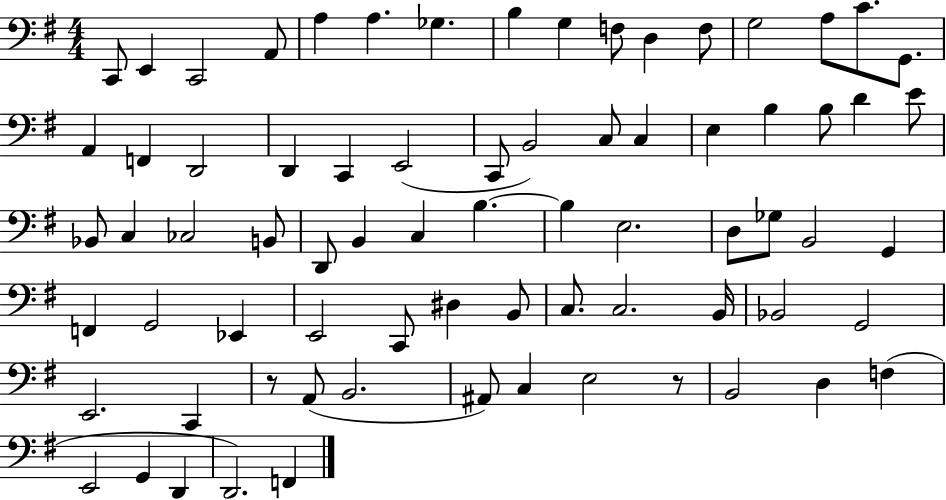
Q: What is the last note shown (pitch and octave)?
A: F2